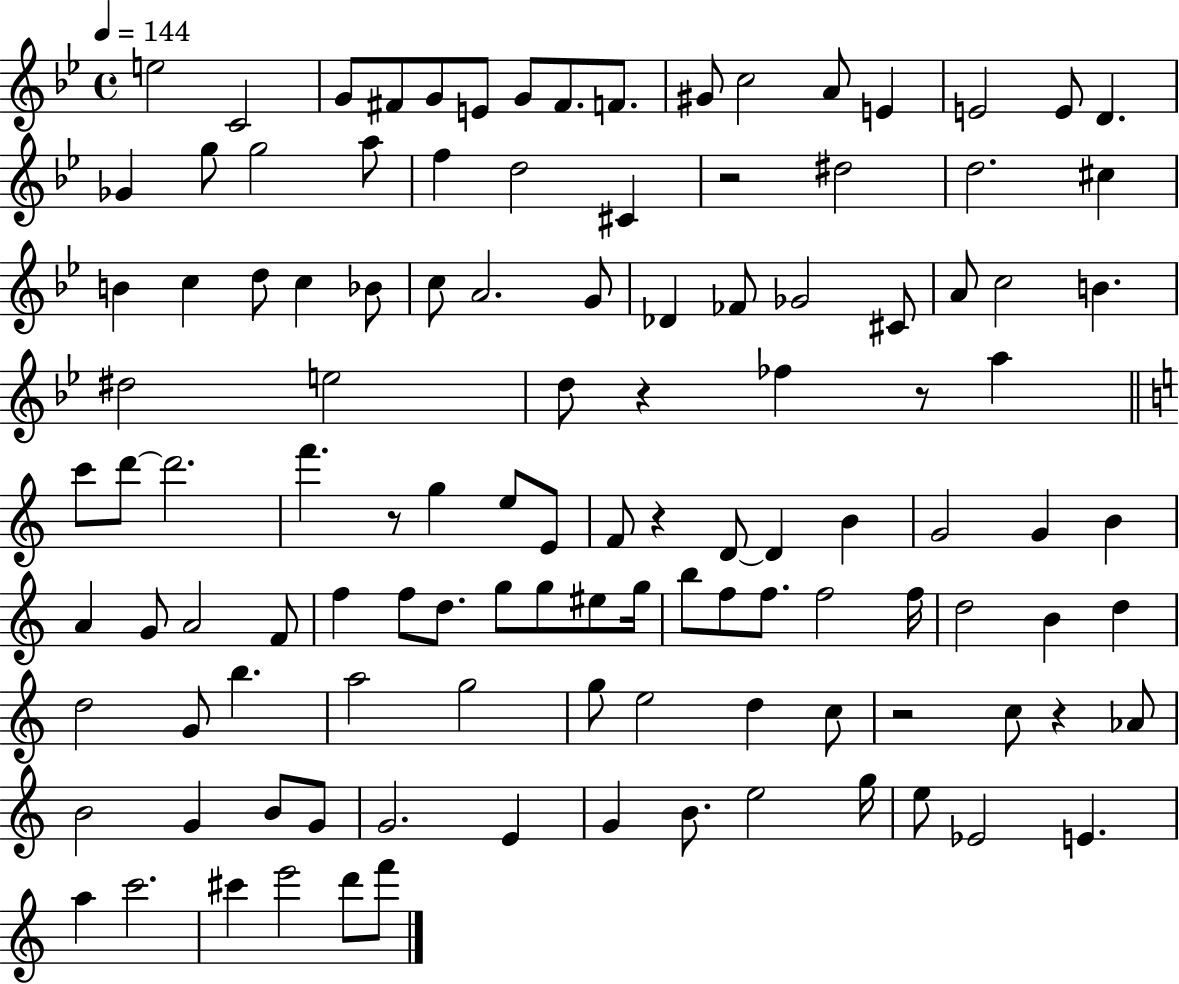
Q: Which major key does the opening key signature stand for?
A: Bb major